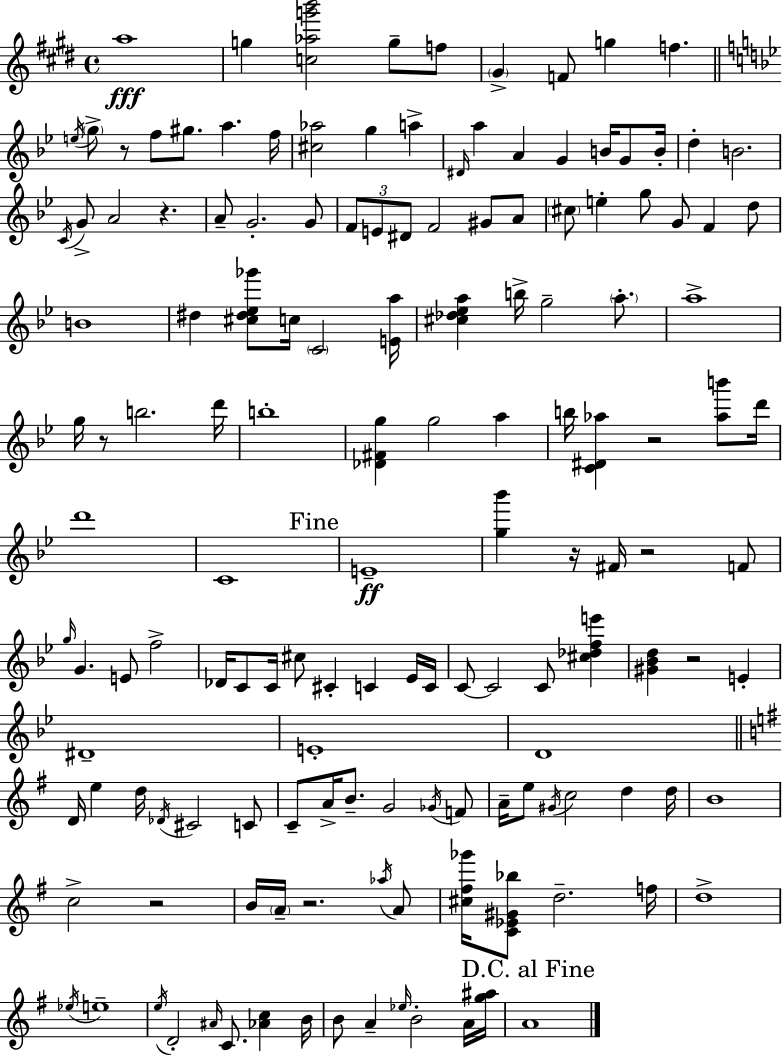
X:1
T:
M:C
L:1/8
K:E
!fff!a8 | =g2 [=c_a=g'b']4 !tenuto!=g =f | !accent!G2 =F =g2 =f3 ||
K:Gm
{/=e/2} !accent!g z f ^g3/2 a3 f/2 | [^c_a]4 g2 !accent!=a2 | {^D/2} a2 A2 G2 =B/2 G .=B/2 | .d2 =B6 |
{/C/2} !accent!G A4 z3 | !tenuto!A .G6 G | (3F =E ^D F4 ^G A | ^c .=e2 g G F2 d |
=B8 | ^d2 [^c^de_g'] =c/2 =C4 [=Ea]/2 | [^c_dea]2 !accent!=b/2 !tenuto!g4 .a3/2 | !accent!a8 |
g/2 z =b6 d'/2 | .=b8 | [_D^Fg]2 g4 a2 | =b/2 [C^D_a]2 z4 [_a=b'] =d'/2 |
d'8 | C8 "^Fine"| !ff!!tenuto!=E8 | [gb']2 z/2 ^F/2 z4 =F |
{g/2} G3 =E !accent!f4 | _D/2 C C/2 ^c .^C2 =C2 E/2 =C/2 | C- C4 C [^c_df=e']2 | [^GBd]2 z4 .=E2 |
!tenuto!^D8 | .=E8 | D8 ||
K:G
D/2 e2 d/2 {/_D/2} ^C4 =C | !tenuto!C !accent!A/2 !tenuto!B3/2 G4 {/_G/2} =F | !tenuto!A/2 e {/^G/2} c4 d2 d/2 | B8 |
!accent!c4 z4 | B/2 !tenuto!A/2 z6 {/_a/2} =A | [^cf_g']/2 [=C_E^G_b] !tenuto!d6 =f/2 | !accent!d8 |
{/_e/2} !tenuto!=e8 | {/e/2} .D4 {^A/2} C3/2 [_Ac]2 B/2 | B !tenuto!A2 {_e/2} .B4 A/2 [g^a]/2 | A8 "^D.C. al Fine"|]